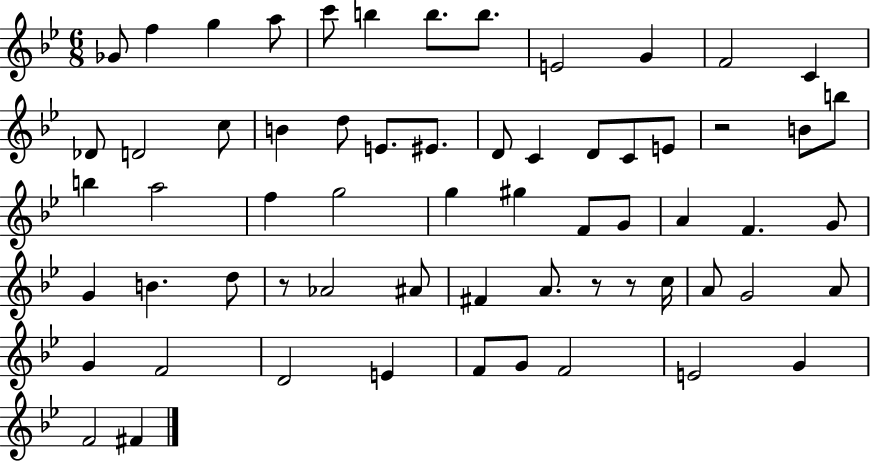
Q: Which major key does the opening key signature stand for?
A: Bb major